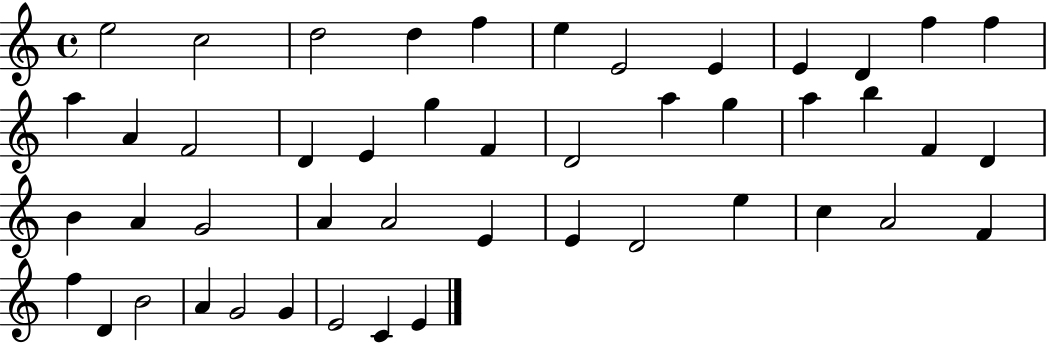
E5/h C5/h D5/h D5/q F5/q E5/q E4/h E4/q E4/q D4/q F5/q F5/q A5/q A4/q F4/h D4/q E4/q G5/q F4/q D4/h A5/q G5/q A5/q B5/q F4/q D4/q B4/q A4/q G4/h A4/q A4/h E4/q E4/q D4/h E5/q C5/q A4/h F4/q F5/q D4/q B4/h A4/q G4/h G4/q E4/h C4/q E4/q